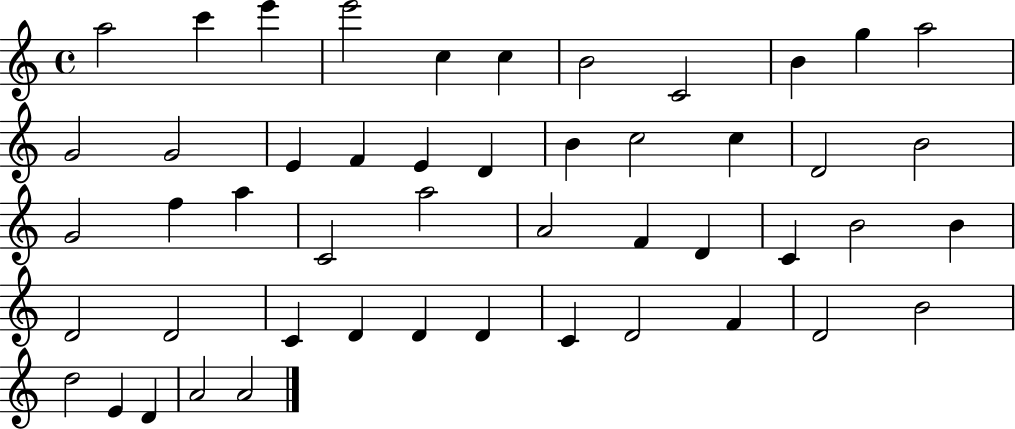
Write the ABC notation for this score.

X:1
T:
M:C
L:1/8
K:C
a4 c'2 e'2 | e'4 c2 c2 | B4 C4 | B2 g2 a4 |
G4 G4 | E2 F2 E2 D2 | B2 c4 c2 | D4 B4 |
G4 f2 a2 | C4 a4 | A4 F2 D2 | C2 B4 B2 |
D4 D4 | C2 D2 D2 D2 | C2 D4 F2 | D4 B4 |
d4 E2 D2 | A4 A4 |]